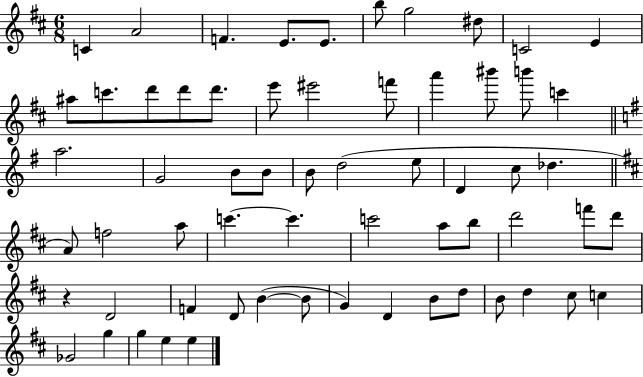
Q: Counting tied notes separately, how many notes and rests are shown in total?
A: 62